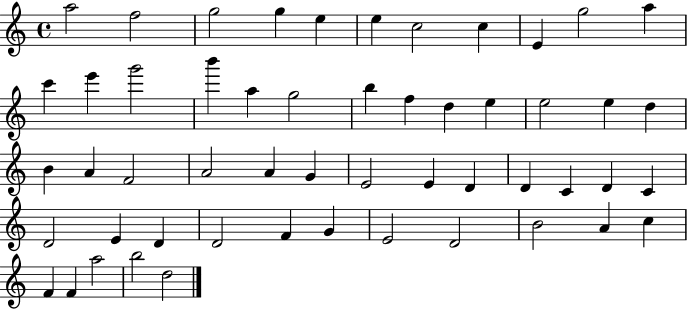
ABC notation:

X:1
T:
M:C
L:1/8
K:C
a4 f4 | g4 g2 e2 | e2 c4 c2 | E2 g4 a2 |
c'2 e'2 g'4 | b'2 a2 g4 | b2 f2 d2 e2 | e4 e2 d2 |
B2 A2 F4 | A4 A2 G2 | E4 E2 D2 | D2 C2 D2 C2 |
D4 E2 D2 | D4 F2 G2 | E4 D4 | B4 A2 c2 |
F2 F2 a4 | b4 d4 |]